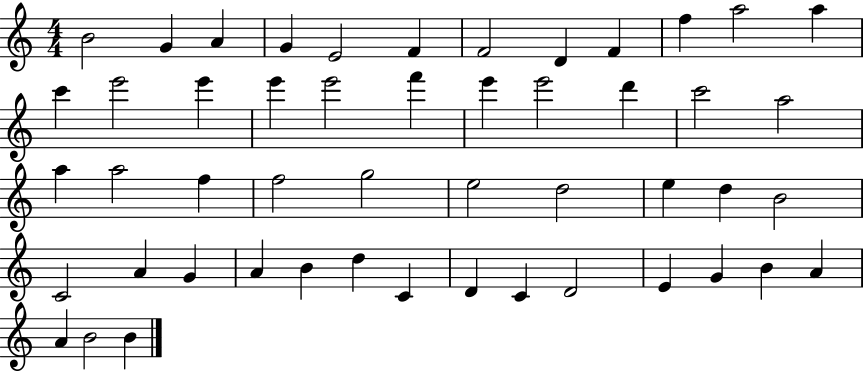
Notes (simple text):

B4/h G4/q A4/q G4/q E4/h F4/q F4/h D4/q F4/q F5/q A5/h A5/q C6/q E6/h E6/q E6/q E6/h F6/q E6/q E6/h D6/q C6/h A5/h A5/q A5/h F5/q F5/h G5/h E5/h D5/h E5/q D5/q B4/h C4/h A4/q G4/q A4/q B4/q D5/q C4/q D4/q C4/q D4/h E4/q G4/q B4/q A4/q A4/q B4/h B4/q